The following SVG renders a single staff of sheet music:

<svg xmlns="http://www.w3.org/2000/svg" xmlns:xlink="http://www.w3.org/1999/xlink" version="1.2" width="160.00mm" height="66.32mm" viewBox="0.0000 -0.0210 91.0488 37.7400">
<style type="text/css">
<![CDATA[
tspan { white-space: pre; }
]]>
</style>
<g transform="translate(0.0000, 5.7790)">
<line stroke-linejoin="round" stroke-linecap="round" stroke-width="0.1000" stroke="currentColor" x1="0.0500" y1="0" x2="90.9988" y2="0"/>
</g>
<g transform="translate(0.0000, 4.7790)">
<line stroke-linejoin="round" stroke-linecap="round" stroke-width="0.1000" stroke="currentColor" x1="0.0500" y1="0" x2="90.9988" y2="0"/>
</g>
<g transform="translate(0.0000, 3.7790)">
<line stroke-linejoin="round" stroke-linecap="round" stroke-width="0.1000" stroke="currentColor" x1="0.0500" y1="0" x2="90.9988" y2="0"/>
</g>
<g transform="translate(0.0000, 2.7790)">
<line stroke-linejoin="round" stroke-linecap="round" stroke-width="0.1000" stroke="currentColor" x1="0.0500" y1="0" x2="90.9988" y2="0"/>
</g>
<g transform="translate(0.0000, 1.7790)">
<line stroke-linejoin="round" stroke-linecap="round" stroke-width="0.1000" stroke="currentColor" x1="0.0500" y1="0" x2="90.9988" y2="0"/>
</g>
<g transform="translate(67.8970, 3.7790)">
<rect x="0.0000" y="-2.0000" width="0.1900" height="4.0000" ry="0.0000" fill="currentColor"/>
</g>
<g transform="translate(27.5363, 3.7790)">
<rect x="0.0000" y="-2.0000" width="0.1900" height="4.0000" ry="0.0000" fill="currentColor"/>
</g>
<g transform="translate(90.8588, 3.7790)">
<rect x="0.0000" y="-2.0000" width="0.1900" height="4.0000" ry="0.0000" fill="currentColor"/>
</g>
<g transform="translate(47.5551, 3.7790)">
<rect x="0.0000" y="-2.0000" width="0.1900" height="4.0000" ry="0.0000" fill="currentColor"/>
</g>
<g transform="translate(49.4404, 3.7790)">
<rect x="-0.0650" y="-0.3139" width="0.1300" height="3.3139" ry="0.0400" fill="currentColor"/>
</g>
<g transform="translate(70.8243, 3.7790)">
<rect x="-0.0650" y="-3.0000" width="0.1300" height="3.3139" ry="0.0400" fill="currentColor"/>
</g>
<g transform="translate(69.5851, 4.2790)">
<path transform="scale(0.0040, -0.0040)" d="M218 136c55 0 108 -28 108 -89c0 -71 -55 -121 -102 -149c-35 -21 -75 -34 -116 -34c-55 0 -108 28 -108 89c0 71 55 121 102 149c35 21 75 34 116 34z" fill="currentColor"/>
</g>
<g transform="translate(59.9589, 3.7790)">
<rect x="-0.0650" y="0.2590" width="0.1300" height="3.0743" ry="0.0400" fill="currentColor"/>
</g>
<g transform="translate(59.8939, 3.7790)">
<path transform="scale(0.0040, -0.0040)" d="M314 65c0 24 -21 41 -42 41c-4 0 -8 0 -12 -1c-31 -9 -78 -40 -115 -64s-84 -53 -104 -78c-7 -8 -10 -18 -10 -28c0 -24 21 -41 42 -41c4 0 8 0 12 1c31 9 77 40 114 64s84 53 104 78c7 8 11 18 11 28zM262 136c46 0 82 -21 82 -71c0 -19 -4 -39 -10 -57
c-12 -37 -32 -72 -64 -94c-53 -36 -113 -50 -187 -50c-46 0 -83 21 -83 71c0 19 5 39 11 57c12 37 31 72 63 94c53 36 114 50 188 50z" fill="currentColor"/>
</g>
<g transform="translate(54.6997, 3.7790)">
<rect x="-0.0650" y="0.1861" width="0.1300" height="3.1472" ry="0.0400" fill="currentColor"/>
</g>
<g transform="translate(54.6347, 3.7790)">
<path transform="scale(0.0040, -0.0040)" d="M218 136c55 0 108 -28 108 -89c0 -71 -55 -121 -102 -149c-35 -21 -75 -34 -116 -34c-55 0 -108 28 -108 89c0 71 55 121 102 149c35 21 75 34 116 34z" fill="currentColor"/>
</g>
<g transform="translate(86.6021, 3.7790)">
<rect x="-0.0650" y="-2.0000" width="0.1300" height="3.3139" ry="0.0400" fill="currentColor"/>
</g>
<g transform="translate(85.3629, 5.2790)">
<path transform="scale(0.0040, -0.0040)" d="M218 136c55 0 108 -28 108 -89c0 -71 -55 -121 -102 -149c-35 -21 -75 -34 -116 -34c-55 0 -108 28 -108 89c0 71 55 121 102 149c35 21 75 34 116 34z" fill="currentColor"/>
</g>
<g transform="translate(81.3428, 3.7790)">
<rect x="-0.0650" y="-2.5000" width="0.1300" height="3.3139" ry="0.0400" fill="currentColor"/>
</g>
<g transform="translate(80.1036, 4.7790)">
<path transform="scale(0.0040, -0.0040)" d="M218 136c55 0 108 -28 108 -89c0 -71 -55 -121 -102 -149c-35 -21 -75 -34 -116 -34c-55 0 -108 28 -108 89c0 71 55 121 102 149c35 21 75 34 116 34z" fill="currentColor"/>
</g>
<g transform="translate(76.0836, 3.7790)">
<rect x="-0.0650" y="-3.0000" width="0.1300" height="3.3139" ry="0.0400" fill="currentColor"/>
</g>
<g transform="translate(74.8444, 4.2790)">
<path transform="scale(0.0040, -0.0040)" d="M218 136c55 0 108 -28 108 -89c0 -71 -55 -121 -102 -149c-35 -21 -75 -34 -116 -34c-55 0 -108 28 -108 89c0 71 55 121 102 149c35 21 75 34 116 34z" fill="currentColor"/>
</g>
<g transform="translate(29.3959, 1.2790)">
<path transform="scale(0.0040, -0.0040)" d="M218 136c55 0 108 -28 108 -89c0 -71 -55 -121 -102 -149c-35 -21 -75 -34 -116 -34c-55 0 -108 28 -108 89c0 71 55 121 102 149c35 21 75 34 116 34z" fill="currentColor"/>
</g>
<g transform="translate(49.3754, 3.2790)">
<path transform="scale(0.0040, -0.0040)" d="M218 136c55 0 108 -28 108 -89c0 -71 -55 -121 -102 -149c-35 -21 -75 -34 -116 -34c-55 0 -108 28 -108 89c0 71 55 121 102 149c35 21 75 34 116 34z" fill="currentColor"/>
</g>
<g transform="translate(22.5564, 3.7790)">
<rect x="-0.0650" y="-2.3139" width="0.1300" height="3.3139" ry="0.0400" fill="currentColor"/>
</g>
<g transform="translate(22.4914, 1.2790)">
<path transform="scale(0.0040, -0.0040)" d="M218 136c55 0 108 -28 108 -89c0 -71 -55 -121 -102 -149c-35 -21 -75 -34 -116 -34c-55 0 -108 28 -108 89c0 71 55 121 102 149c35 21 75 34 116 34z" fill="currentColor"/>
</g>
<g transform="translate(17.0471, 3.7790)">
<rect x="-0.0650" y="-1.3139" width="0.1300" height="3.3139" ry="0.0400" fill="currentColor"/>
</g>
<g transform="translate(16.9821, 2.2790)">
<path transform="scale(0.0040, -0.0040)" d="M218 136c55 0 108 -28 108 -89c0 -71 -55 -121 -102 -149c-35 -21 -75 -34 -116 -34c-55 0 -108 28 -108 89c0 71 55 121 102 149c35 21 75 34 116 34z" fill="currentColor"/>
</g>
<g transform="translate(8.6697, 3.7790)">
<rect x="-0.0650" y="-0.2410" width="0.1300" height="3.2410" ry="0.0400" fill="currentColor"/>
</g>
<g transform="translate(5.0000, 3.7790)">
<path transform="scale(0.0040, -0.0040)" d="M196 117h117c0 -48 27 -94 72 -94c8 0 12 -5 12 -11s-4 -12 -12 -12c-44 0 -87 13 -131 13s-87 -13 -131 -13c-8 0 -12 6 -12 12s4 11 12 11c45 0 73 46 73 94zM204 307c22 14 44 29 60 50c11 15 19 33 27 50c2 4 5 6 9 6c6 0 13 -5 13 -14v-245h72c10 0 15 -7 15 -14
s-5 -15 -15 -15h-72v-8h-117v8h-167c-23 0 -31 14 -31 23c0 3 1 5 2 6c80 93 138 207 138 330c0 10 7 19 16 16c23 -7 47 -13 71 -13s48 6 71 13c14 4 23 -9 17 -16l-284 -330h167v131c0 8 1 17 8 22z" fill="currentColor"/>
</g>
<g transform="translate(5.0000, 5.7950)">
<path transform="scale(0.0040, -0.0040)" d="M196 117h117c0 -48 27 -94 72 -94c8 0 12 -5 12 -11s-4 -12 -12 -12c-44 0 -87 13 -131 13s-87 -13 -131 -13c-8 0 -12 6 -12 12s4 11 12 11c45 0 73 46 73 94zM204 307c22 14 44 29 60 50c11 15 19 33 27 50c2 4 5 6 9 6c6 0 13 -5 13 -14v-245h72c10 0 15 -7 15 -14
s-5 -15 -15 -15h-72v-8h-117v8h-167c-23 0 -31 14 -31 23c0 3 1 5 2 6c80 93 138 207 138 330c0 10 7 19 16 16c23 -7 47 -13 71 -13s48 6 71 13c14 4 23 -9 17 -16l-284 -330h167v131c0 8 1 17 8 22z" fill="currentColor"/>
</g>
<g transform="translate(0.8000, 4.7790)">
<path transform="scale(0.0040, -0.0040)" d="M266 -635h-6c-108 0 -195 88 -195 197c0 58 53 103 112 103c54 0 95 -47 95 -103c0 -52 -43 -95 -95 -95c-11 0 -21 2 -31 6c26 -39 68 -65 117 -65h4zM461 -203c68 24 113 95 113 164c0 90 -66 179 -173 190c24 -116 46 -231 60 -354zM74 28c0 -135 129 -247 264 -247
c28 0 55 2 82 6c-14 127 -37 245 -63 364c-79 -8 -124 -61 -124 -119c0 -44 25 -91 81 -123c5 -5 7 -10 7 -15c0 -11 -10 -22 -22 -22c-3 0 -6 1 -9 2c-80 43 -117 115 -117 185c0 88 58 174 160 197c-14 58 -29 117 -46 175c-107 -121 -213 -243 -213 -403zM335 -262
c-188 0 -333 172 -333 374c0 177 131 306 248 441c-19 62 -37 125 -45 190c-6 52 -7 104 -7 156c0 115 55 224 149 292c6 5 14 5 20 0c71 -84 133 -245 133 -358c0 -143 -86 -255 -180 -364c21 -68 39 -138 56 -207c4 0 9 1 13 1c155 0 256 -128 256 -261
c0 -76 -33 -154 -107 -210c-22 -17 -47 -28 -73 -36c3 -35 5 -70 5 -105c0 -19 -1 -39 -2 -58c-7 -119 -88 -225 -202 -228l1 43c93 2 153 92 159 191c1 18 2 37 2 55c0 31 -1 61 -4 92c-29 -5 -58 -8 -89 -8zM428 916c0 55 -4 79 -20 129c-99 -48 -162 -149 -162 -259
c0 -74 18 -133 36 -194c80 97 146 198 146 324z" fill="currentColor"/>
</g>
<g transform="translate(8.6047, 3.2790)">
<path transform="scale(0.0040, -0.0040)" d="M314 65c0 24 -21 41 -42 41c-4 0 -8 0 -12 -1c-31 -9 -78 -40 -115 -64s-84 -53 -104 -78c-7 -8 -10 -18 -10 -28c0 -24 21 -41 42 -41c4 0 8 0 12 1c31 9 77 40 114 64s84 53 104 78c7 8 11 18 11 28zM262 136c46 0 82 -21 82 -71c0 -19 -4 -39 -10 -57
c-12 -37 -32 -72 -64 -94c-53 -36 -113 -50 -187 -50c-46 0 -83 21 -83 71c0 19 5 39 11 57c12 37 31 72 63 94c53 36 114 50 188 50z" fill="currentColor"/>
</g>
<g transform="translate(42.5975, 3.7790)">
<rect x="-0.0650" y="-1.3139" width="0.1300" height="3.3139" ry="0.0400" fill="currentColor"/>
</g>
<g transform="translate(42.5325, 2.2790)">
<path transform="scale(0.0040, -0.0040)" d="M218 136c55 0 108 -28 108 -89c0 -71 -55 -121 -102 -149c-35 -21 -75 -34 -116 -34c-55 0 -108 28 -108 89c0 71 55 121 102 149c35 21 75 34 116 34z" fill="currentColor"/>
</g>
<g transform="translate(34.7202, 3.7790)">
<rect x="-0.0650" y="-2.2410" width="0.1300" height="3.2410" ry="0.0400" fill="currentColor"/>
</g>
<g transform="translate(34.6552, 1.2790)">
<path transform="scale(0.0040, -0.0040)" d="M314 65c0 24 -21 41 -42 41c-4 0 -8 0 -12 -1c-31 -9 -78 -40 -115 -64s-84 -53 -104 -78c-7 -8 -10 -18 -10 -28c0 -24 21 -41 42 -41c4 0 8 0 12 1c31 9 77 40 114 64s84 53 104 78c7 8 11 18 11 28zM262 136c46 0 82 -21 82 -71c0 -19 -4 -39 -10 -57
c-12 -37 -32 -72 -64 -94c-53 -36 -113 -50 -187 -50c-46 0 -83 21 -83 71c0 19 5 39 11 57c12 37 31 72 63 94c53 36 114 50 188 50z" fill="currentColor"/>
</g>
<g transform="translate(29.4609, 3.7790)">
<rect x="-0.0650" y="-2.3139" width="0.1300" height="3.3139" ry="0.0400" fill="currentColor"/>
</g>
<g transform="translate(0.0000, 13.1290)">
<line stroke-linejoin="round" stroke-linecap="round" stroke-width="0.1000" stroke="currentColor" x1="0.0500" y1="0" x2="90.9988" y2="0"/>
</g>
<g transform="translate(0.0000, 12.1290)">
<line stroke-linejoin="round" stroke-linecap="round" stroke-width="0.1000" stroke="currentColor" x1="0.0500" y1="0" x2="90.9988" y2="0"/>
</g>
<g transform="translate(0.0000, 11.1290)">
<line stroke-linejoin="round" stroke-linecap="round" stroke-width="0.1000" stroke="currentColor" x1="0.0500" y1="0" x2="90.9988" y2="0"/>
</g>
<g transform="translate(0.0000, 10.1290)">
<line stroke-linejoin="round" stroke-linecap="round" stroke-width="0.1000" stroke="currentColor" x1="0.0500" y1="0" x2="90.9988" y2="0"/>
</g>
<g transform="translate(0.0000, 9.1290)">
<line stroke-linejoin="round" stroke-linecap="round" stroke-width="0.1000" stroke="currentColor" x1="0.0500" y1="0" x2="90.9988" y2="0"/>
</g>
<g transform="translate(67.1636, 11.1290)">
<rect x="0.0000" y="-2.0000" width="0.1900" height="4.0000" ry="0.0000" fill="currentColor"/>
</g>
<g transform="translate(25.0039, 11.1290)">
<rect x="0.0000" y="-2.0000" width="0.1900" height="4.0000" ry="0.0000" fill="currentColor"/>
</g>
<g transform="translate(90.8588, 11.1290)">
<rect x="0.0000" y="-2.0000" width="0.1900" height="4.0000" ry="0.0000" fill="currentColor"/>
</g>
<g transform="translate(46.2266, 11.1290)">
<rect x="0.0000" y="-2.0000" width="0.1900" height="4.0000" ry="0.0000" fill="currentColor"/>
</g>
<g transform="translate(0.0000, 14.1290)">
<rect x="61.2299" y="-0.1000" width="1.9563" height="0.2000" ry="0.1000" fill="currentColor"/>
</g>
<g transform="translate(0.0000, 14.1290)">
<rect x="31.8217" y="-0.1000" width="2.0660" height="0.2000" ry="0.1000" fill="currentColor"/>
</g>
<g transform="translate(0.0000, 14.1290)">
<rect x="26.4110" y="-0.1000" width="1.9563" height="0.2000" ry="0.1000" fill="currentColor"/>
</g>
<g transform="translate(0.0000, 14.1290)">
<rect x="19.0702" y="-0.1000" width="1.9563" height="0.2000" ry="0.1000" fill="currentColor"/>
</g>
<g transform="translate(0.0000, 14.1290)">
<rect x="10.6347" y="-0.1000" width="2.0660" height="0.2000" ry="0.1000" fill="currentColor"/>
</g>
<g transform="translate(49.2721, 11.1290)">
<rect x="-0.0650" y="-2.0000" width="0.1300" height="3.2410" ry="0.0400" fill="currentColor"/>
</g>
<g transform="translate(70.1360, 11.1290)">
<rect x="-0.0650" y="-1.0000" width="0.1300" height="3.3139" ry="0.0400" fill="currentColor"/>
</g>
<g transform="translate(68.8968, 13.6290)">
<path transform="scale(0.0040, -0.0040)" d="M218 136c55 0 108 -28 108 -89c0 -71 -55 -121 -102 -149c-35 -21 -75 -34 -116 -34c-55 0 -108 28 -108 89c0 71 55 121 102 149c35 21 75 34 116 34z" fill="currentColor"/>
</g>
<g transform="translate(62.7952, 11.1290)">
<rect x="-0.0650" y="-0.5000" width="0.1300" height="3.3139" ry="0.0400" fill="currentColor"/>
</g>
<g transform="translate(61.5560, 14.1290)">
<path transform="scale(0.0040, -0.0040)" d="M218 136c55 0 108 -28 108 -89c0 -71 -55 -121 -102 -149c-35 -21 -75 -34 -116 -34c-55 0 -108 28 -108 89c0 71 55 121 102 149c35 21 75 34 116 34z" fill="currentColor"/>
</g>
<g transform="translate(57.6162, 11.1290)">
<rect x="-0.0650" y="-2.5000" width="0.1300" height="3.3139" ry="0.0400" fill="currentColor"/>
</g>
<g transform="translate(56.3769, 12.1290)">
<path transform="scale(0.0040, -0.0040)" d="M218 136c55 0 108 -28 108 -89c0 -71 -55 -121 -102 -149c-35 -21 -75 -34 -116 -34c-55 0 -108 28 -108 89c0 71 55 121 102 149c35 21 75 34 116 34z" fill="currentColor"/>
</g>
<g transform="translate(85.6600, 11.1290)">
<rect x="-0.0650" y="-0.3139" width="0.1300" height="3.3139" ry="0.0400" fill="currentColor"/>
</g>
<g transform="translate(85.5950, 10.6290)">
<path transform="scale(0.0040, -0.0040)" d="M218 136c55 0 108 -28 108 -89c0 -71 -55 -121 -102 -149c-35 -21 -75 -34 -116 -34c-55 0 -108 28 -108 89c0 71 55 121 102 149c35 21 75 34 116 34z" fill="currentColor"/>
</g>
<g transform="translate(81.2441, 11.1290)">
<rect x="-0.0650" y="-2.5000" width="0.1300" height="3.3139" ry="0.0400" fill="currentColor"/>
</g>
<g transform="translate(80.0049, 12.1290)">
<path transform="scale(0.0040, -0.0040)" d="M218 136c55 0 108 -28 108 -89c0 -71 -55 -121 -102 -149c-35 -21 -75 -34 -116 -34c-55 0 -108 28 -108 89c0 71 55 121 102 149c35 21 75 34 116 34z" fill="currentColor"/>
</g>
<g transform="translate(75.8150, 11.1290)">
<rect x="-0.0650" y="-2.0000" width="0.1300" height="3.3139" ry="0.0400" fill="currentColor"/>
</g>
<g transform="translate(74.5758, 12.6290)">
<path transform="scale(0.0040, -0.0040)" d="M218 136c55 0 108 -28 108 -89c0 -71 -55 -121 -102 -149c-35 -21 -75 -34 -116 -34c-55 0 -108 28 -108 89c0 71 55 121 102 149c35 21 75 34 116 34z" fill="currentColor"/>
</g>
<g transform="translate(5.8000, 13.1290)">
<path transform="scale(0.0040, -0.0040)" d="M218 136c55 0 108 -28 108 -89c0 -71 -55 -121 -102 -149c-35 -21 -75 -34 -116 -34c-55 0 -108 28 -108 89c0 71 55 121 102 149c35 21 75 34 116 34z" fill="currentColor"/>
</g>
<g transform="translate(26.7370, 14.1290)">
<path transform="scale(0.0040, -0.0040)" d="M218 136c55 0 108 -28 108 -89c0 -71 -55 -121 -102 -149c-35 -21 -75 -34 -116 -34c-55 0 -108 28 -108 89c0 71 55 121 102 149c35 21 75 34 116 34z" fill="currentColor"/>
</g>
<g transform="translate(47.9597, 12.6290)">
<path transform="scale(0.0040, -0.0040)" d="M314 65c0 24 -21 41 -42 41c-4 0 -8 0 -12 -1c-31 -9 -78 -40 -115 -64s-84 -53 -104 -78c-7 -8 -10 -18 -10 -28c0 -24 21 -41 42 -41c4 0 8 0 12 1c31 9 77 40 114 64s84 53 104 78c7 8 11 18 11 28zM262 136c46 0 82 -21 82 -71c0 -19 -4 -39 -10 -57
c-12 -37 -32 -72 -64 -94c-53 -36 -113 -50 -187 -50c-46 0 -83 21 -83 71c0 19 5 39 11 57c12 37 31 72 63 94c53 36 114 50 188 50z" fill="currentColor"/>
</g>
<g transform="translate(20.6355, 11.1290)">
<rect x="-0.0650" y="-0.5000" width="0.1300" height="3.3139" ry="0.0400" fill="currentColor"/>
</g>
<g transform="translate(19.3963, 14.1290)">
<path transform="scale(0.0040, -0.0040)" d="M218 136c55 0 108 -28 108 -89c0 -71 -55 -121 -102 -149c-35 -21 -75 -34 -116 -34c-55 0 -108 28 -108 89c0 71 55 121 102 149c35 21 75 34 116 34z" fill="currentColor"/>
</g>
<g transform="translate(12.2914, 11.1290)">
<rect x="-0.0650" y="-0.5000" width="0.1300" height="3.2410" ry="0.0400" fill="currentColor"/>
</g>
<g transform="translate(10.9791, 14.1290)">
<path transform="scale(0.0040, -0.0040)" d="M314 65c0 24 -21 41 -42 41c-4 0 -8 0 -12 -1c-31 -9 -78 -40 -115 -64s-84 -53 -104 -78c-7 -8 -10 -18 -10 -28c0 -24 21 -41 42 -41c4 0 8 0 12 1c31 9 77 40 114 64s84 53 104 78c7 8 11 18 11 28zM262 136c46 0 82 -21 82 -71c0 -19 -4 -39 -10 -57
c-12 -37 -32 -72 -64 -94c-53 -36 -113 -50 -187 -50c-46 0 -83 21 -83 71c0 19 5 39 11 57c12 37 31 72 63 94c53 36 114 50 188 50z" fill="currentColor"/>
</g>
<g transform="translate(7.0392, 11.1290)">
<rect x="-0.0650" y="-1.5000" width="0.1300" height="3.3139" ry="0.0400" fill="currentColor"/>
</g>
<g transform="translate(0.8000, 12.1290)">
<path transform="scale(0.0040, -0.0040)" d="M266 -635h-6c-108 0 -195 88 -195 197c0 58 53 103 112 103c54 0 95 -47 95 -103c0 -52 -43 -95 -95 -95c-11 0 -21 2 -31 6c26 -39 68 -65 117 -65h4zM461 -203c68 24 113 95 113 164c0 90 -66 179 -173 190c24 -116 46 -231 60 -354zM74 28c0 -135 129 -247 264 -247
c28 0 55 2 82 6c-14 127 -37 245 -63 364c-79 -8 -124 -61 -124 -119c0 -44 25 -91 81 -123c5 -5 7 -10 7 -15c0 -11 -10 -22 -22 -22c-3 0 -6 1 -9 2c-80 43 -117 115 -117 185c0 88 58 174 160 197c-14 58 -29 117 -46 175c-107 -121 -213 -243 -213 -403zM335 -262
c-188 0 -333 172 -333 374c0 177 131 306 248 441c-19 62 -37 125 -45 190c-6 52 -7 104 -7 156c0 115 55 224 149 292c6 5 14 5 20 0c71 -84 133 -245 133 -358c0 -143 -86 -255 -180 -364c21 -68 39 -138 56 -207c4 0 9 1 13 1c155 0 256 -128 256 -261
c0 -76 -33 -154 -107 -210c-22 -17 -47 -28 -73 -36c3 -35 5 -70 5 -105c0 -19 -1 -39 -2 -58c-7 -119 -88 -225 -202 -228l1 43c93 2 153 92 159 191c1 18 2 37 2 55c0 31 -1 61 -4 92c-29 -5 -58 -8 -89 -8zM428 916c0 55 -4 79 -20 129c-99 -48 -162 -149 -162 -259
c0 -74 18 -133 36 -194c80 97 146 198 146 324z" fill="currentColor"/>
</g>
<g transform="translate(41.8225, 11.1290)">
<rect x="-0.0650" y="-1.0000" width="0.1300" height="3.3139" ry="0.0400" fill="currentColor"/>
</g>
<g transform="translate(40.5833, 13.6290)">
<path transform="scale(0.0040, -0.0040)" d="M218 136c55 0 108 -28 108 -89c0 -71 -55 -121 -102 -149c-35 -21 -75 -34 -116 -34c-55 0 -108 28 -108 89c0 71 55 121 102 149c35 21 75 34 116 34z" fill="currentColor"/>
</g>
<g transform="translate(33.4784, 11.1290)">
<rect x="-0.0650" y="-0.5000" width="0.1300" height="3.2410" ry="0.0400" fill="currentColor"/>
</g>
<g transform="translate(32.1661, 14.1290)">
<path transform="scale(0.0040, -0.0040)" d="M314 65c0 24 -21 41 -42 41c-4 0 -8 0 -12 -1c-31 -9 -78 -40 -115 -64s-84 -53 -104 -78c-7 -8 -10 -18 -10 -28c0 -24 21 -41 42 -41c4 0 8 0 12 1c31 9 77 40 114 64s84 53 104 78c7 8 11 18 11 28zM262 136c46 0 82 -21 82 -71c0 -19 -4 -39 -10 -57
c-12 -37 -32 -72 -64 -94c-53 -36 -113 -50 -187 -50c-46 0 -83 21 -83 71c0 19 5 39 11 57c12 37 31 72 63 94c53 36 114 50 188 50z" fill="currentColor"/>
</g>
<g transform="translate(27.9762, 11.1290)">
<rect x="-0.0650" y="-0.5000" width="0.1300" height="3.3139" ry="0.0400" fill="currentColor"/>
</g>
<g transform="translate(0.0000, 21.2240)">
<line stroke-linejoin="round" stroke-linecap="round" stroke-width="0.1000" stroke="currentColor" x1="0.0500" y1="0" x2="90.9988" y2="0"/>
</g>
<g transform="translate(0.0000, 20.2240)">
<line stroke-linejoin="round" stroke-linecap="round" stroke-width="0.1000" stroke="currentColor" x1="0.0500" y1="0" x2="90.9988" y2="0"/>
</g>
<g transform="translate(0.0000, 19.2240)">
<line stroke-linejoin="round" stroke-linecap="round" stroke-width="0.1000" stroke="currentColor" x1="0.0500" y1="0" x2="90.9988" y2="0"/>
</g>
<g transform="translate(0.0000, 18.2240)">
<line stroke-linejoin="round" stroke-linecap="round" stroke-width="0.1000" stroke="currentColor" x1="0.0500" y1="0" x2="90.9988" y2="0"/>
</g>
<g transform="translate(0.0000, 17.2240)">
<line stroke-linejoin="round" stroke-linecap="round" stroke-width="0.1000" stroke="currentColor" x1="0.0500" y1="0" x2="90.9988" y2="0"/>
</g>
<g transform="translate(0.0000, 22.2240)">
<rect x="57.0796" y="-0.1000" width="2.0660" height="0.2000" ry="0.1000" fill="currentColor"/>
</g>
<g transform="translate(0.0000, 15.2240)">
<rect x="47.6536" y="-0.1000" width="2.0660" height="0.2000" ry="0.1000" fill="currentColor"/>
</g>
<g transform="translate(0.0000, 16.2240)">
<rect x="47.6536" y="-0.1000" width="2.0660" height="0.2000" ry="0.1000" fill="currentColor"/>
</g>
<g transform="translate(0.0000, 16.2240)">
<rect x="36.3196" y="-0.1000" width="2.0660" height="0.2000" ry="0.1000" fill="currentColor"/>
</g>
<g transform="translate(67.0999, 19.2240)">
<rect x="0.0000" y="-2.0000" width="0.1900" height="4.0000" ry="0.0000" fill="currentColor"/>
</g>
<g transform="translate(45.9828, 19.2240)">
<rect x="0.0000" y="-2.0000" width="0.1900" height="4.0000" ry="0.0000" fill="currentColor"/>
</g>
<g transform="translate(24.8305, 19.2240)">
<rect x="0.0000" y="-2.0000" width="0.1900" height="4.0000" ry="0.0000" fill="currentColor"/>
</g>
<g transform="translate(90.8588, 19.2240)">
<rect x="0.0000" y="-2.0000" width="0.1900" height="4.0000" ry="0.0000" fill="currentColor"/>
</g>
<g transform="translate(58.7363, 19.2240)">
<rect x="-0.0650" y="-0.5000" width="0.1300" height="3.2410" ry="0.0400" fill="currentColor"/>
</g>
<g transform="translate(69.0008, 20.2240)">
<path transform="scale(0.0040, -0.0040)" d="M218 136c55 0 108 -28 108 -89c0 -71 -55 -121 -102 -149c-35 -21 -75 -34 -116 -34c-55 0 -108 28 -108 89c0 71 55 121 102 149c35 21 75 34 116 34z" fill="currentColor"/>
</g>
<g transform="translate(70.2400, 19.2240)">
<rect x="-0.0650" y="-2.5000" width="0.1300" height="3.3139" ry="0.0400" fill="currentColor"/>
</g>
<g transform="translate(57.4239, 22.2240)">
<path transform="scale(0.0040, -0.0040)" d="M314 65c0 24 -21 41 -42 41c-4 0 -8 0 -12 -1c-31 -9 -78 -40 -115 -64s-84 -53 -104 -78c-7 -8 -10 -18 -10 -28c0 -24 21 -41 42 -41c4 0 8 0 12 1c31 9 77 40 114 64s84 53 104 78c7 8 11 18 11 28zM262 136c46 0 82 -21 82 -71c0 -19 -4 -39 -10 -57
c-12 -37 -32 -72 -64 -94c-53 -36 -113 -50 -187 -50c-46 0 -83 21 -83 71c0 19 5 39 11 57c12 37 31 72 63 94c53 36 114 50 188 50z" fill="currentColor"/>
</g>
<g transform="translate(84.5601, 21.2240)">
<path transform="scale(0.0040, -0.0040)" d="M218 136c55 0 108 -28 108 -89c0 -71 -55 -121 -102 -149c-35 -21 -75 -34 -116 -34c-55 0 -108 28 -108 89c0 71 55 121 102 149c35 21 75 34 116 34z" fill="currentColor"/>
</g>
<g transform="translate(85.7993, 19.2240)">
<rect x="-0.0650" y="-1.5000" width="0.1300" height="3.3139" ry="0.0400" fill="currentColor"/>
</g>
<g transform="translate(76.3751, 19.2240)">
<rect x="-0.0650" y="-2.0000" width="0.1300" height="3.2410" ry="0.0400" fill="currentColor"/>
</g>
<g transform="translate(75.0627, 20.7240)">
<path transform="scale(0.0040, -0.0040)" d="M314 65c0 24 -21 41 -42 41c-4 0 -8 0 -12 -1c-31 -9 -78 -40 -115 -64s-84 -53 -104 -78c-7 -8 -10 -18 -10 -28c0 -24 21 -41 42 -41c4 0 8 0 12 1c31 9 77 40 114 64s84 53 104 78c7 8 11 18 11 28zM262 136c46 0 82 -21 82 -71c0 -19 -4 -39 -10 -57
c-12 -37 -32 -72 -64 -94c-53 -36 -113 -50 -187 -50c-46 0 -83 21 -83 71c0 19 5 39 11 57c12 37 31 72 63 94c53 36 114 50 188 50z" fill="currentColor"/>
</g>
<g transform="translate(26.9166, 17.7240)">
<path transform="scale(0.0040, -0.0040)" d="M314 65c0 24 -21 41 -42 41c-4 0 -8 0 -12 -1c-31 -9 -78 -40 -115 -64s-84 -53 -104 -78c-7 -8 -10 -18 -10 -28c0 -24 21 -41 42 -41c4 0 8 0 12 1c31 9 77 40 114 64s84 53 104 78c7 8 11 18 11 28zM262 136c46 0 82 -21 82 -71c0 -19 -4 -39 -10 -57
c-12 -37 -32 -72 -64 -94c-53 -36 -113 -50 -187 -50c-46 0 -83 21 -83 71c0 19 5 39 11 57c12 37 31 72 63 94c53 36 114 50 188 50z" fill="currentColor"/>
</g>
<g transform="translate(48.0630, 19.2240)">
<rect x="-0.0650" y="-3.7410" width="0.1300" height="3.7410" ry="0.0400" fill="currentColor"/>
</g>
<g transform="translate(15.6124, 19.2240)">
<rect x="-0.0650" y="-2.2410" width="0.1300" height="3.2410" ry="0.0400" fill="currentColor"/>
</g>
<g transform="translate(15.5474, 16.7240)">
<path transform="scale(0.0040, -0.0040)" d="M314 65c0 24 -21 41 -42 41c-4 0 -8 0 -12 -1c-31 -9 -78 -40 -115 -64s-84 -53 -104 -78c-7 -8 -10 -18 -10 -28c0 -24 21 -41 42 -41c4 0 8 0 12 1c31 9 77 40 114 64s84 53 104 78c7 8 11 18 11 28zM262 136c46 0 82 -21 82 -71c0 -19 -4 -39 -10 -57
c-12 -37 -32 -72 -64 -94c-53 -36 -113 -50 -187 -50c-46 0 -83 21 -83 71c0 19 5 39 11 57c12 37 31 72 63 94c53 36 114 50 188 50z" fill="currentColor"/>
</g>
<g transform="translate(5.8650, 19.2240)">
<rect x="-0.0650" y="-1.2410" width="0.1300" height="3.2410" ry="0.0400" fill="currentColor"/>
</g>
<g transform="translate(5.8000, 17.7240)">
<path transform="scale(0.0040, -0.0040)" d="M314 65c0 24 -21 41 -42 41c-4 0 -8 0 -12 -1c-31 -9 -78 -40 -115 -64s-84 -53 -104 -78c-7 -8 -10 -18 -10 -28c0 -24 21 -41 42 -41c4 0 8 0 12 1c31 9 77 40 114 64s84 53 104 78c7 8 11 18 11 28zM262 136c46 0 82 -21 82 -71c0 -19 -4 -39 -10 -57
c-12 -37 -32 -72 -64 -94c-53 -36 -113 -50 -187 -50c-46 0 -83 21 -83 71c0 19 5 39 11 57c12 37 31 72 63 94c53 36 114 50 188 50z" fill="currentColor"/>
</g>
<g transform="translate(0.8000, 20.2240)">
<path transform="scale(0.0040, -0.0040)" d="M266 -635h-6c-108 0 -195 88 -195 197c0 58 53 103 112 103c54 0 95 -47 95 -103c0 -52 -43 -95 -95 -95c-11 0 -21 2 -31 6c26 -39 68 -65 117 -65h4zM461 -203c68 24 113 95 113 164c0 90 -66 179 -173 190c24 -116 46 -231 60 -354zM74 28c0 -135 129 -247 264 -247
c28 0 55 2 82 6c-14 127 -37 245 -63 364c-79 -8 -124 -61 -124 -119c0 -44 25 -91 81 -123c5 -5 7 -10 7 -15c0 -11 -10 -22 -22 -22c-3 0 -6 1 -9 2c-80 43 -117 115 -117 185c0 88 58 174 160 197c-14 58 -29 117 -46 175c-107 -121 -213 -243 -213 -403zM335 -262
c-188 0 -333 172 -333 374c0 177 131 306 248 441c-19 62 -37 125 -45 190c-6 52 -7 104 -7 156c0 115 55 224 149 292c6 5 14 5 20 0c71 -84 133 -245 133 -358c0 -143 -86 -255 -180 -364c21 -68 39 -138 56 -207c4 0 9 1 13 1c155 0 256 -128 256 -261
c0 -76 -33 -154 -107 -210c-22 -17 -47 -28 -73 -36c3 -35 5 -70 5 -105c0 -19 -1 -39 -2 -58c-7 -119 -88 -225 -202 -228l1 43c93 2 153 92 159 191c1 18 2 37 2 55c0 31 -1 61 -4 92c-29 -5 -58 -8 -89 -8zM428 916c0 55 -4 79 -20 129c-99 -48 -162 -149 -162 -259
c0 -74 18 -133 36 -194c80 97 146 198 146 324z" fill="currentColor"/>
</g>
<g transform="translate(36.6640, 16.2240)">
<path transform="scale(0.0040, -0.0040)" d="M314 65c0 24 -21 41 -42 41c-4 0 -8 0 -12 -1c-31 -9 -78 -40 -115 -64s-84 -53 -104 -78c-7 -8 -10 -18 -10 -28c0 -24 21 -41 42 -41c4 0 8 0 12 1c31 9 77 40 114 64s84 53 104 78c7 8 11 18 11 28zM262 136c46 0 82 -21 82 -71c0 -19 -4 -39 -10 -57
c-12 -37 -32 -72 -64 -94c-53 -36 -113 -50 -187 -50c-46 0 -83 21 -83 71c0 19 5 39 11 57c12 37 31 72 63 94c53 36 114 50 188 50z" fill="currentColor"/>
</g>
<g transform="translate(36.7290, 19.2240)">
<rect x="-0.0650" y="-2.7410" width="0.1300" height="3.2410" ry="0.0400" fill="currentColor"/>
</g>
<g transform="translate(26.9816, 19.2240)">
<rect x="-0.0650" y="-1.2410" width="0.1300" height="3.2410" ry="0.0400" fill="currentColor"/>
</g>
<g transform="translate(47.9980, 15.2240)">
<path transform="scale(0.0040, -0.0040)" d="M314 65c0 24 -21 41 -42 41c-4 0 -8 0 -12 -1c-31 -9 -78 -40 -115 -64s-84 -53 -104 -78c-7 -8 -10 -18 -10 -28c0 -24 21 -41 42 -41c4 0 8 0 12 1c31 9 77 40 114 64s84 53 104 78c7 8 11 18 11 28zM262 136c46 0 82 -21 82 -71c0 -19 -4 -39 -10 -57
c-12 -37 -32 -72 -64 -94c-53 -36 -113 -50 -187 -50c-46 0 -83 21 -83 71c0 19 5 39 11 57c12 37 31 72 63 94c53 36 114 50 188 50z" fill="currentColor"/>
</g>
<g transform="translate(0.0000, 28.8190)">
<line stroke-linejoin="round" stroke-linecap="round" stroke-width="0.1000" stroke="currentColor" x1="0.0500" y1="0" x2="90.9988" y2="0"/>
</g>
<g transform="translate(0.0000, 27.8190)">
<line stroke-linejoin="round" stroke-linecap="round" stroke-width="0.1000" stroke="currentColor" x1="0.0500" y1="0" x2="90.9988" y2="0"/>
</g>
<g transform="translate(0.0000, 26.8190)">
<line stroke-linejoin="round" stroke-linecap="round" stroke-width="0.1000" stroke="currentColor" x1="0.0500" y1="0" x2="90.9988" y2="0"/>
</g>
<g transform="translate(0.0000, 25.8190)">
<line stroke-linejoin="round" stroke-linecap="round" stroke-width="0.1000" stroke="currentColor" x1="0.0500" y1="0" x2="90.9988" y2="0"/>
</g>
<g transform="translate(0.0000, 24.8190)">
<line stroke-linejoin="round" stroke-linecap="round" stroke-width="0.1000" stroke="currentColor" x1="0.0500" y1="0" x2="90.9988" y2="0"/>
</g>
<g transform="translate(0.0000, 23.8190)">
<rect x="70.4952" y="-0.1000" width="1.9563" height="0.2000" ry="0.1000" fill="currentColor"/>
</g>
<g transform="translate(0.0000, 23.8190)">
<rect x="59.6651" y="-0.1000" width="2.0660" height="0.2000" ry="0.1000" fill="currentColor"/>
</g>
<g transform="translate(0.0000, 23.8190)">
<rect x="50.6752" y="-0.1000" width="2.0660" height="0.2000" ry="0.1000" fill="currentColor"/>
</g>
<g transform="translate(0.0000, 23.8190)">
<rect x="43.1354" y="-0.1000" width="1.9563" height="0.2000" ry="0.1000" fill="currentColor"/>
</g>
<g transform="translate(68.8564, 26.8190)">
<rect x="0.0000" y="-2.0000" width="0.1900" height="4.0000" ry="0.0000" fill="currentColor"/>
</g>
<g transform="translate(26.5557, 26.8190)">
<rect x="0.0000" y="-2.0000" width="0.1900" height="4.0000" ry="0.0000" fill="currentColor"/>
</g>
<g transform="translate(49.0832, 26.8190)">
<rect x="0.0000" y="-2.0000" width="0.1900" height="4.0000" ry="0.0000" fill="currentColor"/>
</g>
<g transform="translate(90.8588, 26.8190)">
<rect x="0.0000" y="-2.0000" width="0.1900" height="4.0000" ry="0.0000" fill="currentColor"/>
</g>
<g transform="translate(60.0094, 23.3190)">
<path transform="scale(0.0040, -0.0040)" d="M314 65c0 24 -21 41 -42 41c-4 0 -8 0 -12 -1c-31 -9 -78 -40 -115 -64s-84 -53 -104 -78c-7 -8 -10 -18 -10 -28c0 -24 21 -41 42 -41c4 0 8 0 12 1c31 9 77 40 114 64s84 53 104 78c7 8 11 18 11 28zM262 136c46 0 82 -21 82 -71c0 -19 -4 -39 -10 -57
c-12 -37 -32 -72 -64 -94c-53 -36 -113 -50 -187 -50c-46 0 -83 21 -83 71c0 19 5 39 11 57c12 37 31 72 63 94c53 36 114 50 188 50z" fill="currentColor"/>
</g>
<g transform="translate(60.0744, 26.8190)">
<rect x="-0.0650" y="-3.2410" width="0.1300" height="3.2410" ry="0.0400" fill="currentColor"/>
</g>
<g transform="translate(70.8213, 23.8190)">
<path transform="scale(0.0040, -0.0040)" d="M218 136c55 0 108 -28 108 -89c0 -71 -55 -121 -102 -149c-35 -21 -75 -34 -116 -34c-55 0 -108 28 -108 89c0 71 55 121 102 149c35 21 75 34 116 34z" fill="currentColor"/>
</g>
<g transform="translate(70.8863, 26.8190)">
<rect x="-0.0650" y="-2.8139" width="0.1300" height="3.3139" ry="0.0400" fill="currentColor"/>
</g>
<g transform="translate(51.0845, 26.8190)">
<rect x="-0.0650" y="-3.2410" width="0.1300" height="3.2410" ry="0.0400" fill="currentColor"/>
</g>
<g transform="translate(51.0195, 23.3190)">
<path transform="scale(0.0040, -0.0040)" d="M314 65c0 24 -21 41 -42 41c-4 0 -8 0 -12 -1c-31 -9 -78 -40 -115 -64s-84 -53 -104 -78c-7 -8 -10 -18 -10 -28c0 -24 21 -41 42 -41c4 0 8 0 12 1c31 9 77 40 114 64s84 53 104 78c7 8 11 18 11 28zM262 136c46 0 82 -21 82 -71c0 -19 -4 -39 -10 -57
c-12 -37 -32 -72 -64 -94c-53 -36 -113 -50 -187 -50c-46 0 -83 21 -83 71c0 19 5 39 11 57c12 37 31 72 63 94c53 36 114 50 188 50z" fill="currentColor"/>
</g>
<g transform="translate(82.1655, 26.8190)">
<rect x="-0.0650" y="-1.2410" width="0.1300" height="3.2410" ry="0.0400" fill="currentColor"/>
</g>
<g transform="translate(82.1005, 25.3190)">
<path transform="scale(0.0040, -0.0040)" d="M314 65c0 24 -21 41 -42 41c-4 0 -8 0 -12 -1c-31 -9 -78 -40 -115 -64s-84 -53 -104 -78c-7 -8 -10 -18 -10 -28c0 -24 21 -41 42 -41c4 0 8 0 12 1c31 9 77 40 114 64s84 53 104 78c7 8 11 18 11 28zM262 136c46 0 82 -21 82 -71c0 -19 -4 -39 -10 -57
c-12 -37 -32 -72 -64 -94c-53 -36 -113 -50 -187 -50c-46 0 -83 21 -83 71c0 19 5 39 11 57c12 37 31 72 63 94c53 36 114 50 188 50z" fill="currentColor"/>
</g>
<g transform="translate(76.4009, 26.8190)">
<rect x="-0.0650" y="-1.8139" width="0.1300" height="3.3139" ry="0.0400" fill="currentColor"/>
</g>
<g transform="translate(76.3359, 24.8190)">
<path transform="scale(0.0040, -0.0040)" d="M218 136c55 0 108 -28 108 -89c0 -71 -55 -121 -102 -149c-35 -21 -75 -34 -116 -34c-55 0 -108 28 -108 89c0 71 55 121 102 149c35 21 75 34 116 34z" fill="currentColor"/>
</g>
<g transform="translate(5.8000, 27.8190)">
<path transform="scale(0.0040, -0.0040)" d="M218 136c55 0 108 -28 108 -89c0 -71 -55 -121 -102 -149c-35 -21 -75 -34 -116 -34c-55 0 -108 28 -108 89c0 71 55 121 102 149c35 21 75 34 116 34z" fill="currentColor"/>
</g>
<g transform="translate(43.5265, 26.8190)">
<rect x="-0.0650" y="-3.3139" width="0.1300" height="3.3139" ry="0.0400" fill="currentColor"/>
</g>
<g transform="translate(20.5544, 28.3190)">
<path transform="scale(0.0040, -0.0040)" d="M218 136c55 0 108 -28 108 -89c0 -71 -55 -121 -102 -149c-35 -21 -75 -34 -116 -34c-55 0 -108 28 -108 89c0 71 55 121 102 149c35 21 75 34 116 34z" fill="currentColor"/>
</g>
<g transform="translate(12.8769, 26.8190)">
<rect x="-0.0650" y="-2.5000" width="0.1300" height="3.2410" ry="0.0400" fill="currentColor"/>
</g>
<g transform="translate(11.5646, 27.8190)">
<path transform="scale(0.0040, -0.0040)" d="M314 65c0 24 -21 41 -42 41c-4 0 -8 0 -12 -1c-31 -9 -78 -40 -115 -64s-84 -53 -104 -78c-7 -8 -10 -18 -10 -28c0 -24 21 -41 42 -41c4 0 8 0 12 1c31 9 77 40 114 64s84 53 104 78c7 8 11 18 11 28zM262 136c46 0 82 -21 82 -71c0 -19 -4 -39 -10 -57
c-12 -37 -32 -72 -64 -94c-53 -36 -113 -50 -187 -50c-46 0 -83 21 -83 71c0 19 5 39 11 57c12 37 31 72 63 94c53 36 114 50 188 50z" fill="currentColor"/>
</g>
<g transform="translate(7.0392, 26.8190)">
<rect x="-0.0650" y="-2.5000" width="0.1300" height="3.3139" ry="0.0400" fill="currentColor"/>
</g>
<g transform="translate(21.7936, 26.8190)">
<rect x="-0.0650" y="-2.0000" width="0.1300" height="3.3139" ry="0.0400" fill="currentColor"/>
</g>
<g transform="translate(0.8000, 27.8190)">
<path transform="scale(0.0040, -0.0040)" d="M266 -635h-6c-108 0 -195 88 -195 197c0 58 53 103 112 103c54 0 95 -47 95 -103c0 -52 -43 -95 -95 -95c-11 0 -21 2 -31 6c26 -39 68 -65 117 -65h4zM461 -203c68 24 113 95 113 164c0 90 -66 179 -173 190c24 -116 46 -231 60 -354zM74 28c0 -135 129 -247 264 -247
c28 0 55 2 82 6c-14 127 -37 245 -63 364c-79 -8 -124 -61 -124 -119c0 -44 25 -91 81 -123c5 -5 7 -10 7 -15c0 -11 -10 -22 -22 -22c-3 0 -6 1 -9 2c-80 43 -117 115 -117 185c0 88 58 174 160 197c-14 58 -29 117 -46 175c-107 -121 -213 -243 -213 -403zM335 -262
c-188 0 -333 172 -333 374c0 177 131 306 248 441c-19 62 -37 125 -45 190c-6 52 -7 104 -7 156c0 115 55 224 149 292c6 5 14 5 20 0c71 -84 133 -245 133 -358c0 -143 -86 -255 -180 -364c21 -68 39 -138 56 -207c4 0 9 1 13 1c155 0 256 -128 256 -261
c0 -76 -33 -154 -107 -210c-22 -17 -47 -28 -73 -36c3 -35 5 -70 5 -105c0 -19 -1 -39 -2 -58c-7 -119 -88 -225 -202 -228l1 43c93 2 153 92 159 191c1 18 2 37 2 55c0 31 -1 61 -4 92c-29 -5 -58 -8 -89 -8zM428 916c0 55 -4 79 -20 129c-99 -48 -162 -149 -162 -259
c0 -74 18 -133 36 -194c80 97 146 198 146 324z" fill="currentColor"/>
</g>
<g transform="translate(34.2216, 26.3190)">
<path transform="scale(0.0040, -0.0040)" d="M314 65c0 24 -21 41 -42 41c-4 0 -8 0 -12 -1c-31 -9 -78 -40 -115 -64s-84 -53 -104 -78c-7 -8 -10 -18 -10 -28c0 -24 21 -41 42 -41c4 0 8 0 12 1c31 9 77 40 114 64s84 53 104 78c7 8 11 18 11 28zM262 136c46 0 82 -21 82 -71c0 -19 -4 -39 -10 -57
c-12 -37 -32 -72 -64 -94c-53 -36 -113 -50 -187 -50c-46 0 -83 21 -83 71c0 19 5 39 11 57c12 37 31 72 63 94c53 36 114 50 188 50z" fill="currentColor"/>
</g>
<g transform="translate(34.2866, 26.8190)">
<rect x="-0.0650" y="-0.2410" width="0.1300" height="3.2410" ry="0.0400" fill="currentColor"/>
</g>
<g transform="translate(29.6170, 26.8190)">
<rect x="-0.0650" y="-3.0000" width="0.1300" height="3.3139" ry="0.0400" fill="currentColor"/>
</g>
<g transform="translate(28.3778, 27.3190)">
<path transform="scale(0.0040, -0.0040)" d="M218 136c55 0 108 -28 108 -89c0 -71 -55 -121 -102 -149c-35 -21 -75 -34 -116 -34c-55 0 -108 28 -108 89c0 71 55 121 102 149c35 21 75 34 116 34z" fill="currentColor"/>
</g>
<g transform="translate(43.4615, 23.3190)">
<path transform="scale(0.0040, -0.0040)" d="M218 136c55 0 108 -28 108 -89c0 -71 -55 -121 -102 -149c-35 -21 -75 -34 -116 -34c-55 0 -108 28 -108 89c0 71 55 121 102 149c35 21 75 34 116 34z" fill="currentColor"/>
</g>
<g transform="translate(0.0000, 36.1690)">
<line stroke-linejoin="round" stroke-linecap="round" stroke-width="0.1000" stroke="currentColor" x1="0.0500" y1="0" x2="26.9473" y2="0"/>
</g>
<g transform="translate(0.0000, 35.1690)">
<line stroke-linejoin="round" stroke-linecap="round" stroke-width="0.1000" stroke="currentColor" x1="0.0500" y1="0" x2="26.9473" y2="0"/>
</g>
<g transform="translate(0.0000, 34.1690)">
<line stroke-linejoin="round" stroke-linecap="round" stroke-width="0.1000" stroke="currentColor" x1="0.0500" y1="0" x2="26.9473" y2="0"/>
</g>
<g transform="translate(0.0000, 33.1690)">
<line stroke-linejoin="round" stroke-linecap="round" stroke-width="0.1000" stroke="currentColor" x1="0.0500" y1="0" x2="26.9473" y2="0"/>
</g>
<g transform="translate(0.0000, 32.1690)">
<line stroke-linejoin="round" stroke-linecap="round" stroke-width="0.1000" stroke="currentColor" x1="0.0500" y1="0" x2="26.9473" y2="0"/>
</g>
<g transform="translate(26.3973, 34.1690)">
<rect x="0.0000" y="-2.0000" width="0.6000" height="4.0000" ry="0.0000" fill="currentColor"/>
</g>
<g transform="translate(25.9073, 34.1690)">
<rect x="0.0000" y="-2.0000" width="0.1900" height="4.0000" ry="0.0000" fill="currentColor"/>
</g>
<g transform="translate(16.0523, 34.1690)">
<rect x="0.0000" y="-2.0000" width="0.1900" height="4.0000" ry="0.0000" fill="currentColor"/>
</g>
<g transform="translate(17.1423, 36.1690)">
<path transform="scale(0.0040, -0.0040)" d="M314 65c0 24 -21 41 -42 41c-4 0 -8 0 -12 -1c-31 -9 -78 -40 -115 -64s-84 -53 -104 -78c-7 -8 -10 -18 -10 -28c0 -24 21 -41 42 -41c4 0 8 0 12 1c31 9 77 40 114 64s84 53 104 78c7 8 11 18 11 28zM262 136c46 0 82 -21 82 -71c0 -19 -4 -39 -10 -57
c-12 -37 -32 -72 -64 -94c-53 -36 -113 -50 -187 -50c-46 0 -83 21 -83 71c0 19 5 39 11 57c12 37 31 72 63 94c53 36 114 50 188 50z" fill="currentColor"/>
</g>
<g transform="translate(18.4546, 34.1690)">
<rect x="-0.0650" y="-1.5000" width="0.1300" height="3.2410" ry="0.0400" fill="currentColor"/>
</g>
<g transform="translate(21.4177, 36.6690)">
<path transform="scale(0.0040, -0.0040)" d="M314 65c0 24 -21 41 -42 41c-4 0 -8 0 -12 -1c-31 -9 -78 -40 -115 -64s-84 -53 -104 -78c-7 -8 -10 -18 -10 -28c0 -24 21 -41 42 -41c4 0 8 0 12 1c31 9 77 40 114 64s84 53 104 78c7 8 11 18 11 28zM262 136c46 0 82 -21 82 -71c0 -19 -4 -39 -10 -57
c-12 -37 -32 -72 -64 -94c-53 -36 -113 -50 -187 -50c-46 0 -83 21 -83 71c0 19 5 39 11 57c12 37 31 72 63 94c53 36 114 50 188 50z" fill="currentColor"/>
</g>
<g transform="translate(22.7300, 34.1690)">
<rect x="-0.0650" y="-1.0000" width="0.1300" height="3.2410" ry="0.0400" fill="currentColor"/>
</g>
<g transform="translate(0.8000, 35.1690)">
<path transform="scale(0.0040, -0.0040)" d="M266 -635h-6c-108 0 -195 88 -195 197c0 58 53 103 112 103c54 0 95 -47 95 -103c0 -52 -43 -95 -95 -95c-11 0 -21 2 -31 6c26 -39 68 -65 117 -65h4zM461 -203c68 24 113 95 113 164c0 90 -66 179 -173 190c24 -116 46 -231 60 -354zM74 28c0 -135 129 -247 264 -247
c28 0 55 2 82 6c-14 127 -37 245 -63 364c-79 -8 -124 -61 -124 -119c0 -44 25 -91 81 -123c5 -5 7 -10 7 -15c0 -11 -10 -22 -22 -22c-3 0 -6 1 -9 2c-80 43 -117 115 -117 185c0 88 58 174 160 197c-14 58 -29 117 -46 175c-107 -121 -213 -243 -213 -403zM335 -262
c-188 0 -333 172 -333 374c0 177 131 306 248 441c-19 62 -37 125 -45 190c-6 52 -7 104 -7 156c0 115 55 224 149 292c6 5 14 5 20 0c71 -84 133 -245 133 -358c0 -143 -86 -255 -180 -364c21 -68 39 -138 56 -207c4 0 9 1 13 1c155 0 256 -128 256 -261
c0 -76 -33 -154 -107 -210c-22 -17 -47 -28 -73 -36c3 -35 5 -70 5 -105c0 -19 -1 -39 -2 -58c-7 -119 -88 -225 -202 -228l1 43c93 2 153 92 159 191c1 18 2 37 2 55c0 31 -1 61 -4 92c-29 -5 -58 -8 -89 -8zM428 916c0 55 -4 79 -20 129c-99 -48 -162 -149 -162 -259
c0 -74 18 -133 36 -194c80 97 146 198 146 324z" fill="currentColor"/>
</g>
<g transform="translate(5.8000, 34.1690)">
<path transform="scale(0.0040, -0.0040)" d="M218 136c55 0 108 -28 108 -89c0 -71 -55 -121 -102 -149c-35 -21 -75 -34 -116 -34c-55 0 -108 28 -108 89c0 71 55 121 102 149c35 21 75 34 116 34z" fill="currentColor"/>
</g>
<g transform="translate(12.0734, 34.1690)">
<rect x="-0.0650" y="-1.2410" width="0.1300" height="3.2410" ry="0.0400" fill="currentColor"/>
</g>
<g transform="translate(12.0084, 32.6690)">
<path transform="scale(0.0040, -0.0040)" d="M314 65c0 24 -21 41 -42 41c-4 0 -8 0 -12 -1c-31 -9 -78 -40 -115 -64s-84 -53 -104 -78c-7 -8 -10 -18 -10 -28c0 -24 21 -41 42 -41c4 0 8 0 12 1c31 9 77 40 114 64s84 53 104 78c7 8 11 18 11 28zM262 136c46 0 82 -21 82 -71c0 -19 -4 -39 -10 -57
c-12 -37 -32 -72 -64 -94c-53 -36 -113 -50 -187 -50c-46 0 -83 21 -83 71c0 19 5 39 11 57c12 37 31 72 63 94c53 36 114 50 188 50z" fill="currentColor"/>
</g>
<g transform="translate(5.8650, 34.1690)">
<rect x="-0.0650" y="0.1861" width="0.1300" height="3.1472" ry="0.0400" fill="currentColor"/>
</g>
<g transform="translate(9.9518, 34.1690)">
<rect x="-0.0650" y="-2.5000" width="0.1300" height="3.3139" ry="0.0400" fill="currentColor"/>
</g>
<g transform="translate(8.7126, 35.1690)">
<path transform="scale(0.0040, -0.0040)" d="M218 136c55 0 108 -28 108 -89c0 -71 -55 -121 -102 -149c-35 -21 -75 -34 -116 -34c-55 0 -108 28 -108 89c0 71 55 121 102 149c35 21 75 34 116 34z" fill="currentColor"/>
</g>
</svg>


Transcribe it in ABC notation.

X:1
T:
M:4/4
L:1/8
K:C
c4 e2 g2 | g2 g4 e2 | c2 B2 B4 | A2 A2 G2 F2 |
E2 C4 C2 | C2 C4 D2 | F4 G2 C2 | D2 F2 G2 c2 |
e4 g4 | e4 a4 | c'4 C4 | G2 F4 E2 |
G2 G4 F2 | A2 c4 b2 | b4 b4 | a2 f2 e4 |
B2 G2 e4 | E4 D4 |]